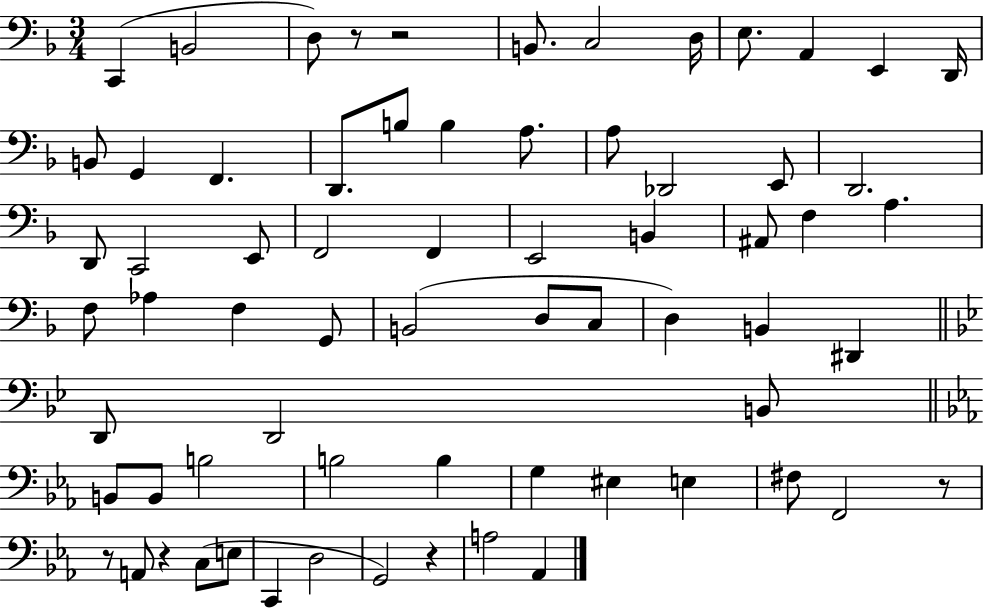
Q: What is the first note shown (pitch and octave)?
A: C2